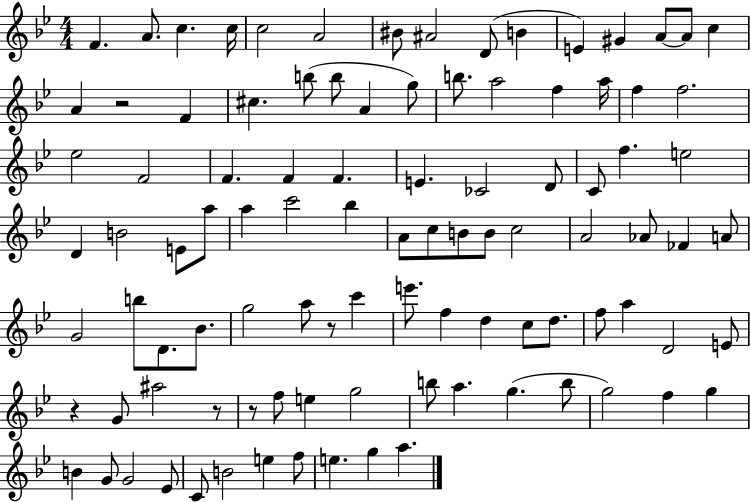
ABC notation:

X:1
T:
M:4/4
L:1/8
K:Bb
F3 A3/2 c3 c/2 | c4 A4 | ^B ^A4 (D =B2 | =E2) ^G2 A- A c2 |
A2 z4 F2 | ^c3 (=b =b A2 g) | =b3/2 a4 f2 a/2 | f2 f6 |
e4 F4 | F3 F2 F3 | =E3 _C4 D | C f3 =e4 |
D2 =B4 =E a | a2 c'4 b2 | A c =B =B c4 | A4 _A _F2 =A |
G4 =b D3/2 _B3/2 | g4 a z c'2 | =e'3/2 f2 d2 c d3/2 | f a2 D4 =E |
z2 G ^a4 z | z f =e2 g4 | =b a3 (g3 =b | g4) f2 g2 |
=B2 G G4 E | C =B4 =e2 f | =e3 g2 a3 |]